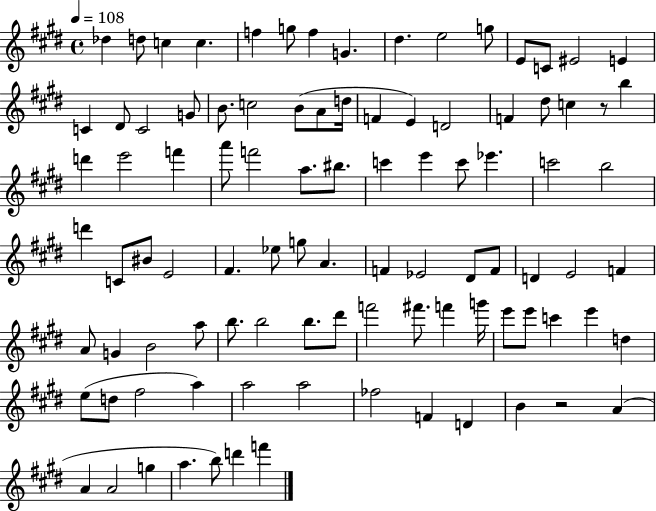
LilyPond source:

{
  \clef treble
  \time 4/4
  \defaultTimeSignature
  \key e \major
  \tempo 4 = 108
  des''4 d''8 c''4 c''4. | f''4 g''8 f''4 g'4. | dis''4. e''2 g''8 | e'8 c'8 eis'2 e'4 | \break c'4 dis'8 c'2 g'8 | b'8. c''2 b'8( a'8 d''16 | f'4 e'4) d'2 | f'4 dis''8 c''4 r8 b''4 | \break d'''4 e'''2 f'''4 | a'''8 f'''2 a''8. bis''8. | c'''4 e'''4 c'''8 ees'''4. | c'''2 b''2 | \break d'''4 c'8 bis'8 e'2 | fis'4. ees''8 g''8 a'4. | f'4 ees'2 dis'8 f'8 | d'4 e'2 f'4 | \break a'8 g'4 b'2 a''8 | b''8. b''2 b''8. dis'''8 | f'''2 fis'''8. f'''4 g'''16 | e'''8 e'''8 c'''4 e'''4 d''4 | \break e''8( d''8 fis''2 a''4) | a''2 a''2 | fes''2 f'4 d'4 | b'4 r2 a'4( | \break a'4 a'2 g''4 | a''4. b''8) d'''4 f'''4 | \bar "|."
}